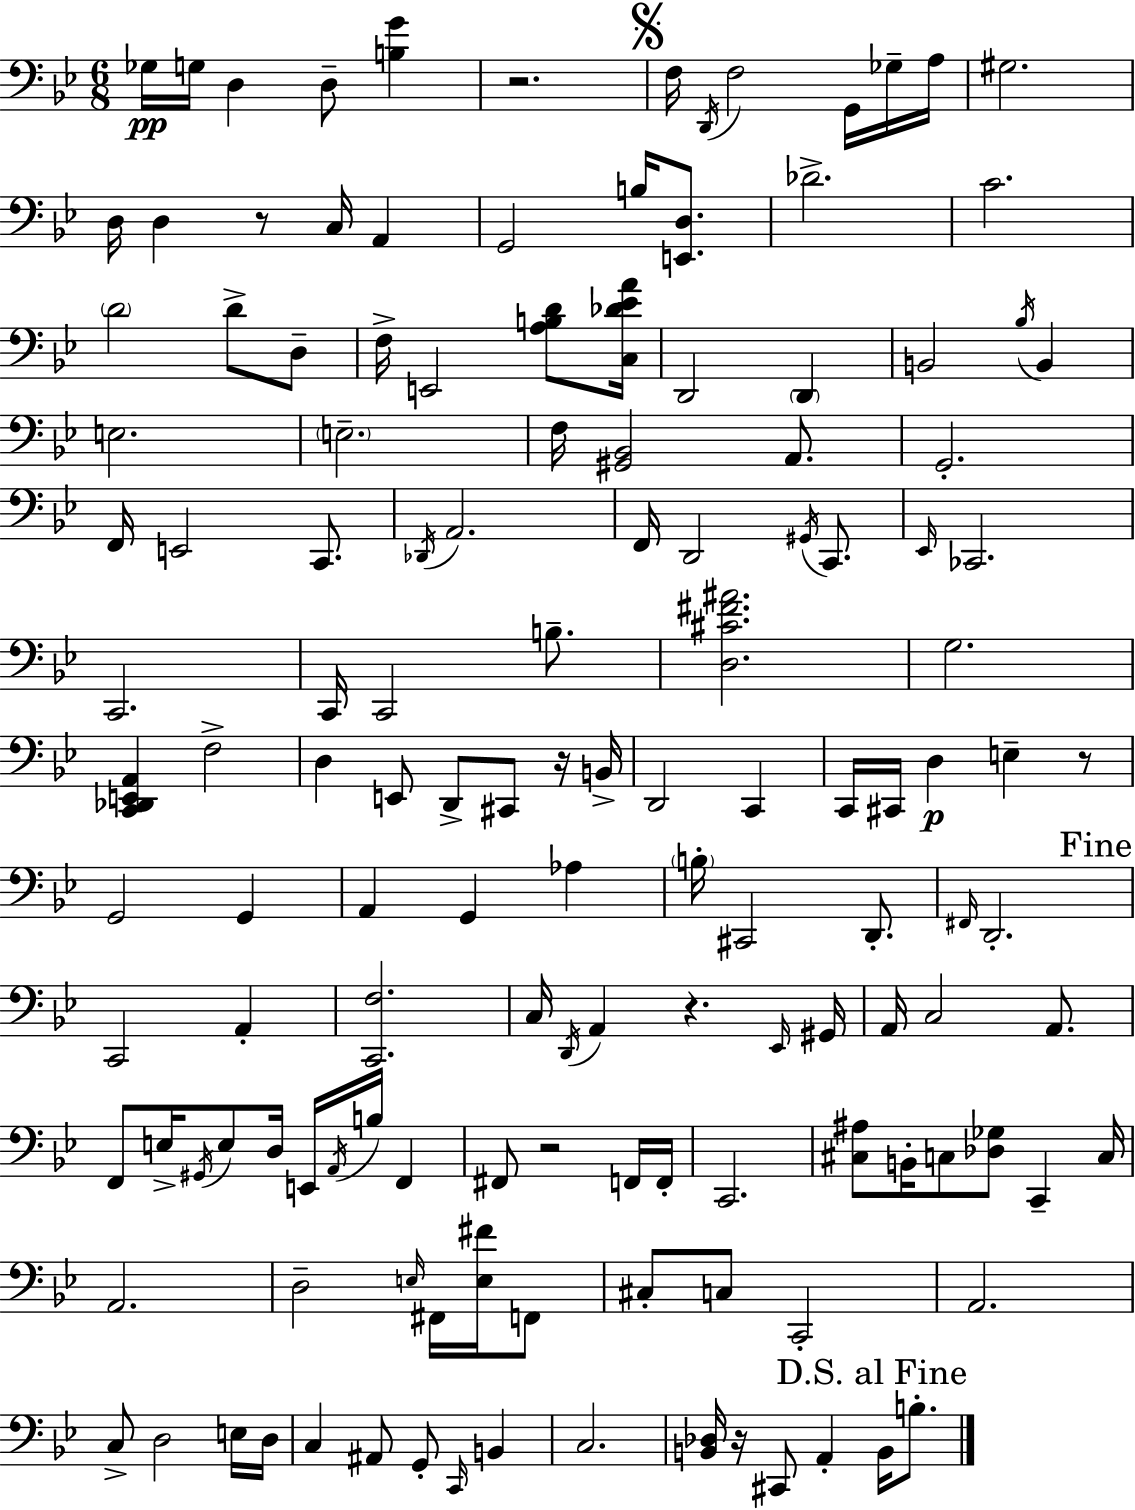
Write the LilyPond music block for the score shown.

{
  \clef bass
  \numericTimeSignature
  \time 6/8
  \key bes \major
  ges16\pp g16 d4 d8-- <b g'>4 | r2. | \mark \markup { \musicglyph "scripts.segno" } f16 \acciaccatura { d,16 } f2 g,16 ges16-- a16 | gis2. | \break d16 d4 r8 c16 a,4 | g,2 b16 <e, d>8. | des'2.-> | c'2. | \break \parenthesize d'2 d'8-> d8-- | f16-> e,2 <a b d'>8 <c des' ees' a'>16 | d,2 \parenthesize d,4 | b,2 \acciaccatura { bes16 } b,4 | \break e2. | \parenthesize e2.-- | f16 <gis, bes,>2 a,8. | g,2.-. | \break f,16 e,2 c,8. | \acciaccatura { des,16 } a,2. | f,16 d,2 \acciaccatura { gis,16 } c,8. | \grace { ees,16 } ces,2. | \break c,2. | c,16 c,2 b8.-- | <d cis' fis' ais'>2. | g2. | \break <c, des, e, a,>4 f2-> | d4 e,8 d,8-> cis,8 r16 b,16-> | d,2 c,4 | c,16 cis,16 d4\p e4-- r8 | \break g,2 g,4 | a,4 g,4 aes4 | \parenthesize b16-. cis,2 d,8.-. | \grace { fis,16 } d,2.-. | \break \once \override Score.RehearsalMark.break-visibility = #begin-of-line-invisible \once \override Score.RehearsalMark.self-alignment-X = #RIGHT \mark "Fine" c,2 a,4-. | <c, f>2. | c16 \acciaccatura { d,16 } a,4 r4. \grace { ees,16 } gis,16 | a,16 c2 a,8. | \break f,8 e16-> \acciaccatura { gis,16 } e8 d16 e,16 \acciaccatura { a,16 } b16 f,4 | fis,8 r2 f,16 f,16-. | c,2. | <cis ais>8 b,16-. c8 <des ges>8 c,4-- c16 | \break a,2. | d2-- \grace { e16 } fis,16 <e fis'>16 f,8 | cis8-. c8 c,2-. | a,2. | \break c8-> d2 e16 d16 | c4 ais,8 g,8-. \grace { c,16 } b,4 | c2. | <b, des>16 r16 cis,8 a,4-. b,16 b8.-. | \break \once \override Score.RehearsalMark.break-visibility = #begin-of-line-invisible \once \override Score.RehearsalMark.self-alignment-X = #RIGHT \mark "D.S. al Fine" \bar "|."
}